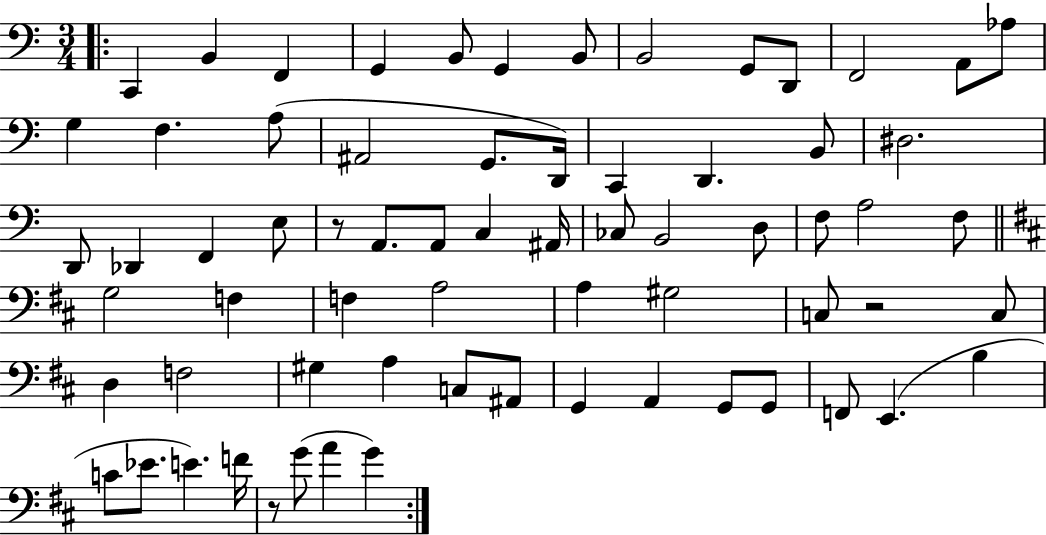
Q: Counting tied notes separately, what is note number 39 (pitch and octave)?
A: F3